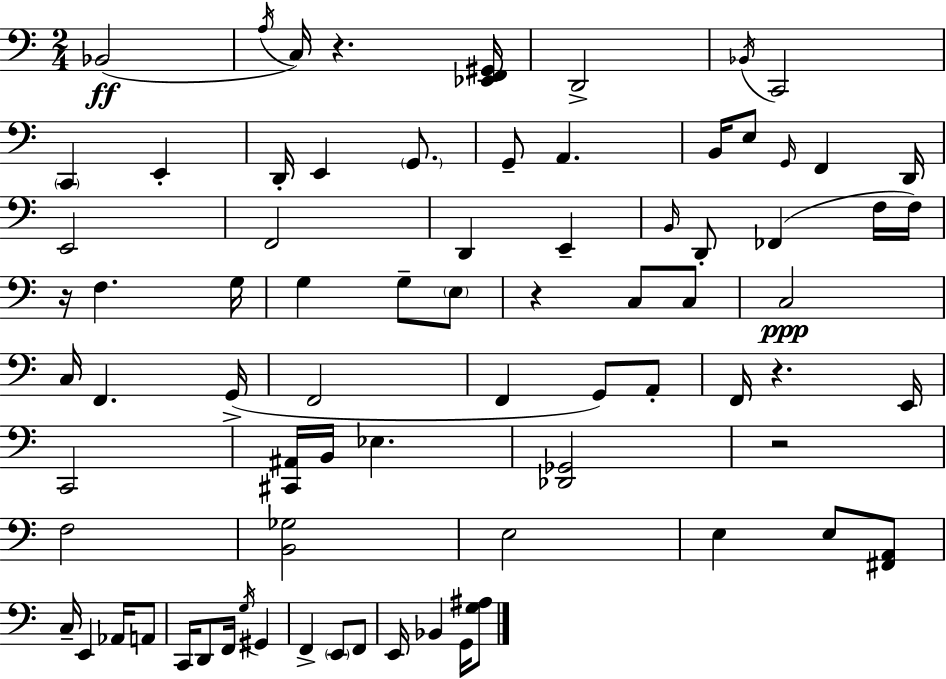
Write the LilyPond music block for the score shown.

{
  \clef bass
  \numericTimeSignature
  \time 2/4
  \key a \minor
  bes,2(\ff | \acciaccatura { a16 } c16) r4. <ees, f, gis,>16 | d,2-> | \acciaccatura { bes,16 } c,2 | \break \parenthesize c,4 e,4-. | d,16-. e,4 \parenthesize g,8. | g,8-- a,4. | b,16 e8 \grace { g,16 } f,4 d,16 | \break e,2 | f,2 | d,4 e,4-- | \grace { b,16 } d,8-. fes,4( f16 f16) | \break r16 f4. g16 | g4 g8-- \parenthesize e8 | r4 c8 c8 | c2\ppp | \break c16 f,4. g,16->( | f,2 | f,4 g,8) a,8-. | f,16 r4. e,16 | \break c,2 | <cis, ais,>16 b,16 ees4. | <des, ges,>2 | r2 | \break f2 | <b, ges>2 | e2 | e4 e8 <fis, a,>8 | \break c16-- e,4 aes,16 a,8 | c,16 d,8 f,16 \acciaccatura { g16 } gis,4 | f,4-> \parenthesize e,8 f,8 | e,16 bes,4 g,16 <g ais>8 | \break \bar "|."
}